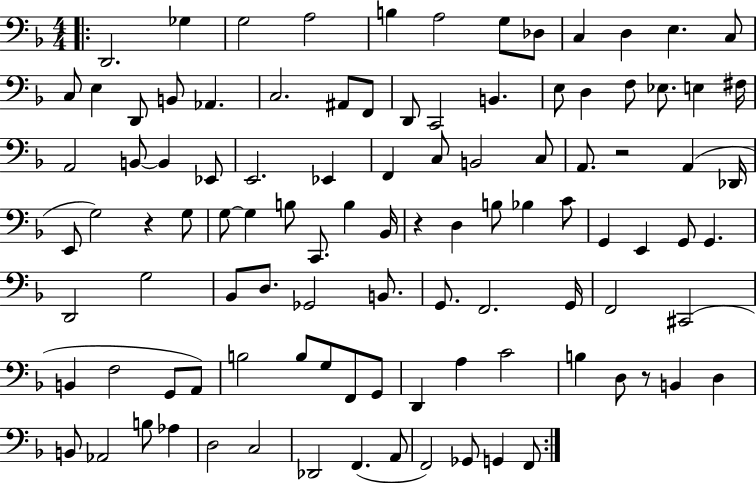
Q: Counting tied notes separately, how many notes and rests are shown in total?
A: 103